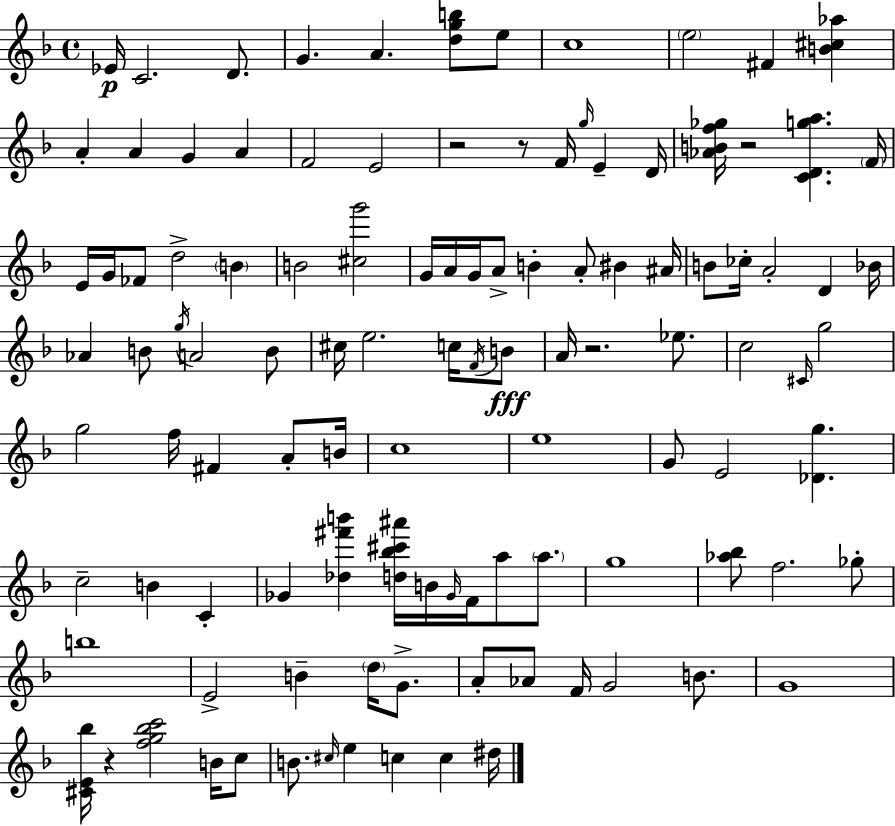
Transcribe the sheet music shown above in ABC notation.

X:1
T:
M:C
L:1/8
K:F
!p!_E/2 C6 D3/2 | G3 A3 [dg=b] e | c8 | e4 ^F2 [=B^c_a]2 |
.A2 A2 G2 A2 | F4 E4 | z4 z F/2 {g/2} !tenuto!E2 D/2 | [_A=Bf_g]/2 z4 [CD=g=a]3 F/2 |
E/2 G/2 _F !accent!d4 =B2 | =B4 [^cg']4 | G/2 A/2 G/2 !accent!A .=B2 .A ^B2 ^A/2 | =B ._c/2 .A4 D2 _B/2 |
_A2 =B {/g/2} =A4 =B | ^c/2 e6 =c/2 {/F/2} !fff!=B | A/2 z6 _e3/2 | c4 {^C/2} g4 |
g4 f/2 ^F2 .A =B/2 | c8 | e8 | G E4 [_Dg]3 |
!tenuto!c4 =B2 .C2 | _G2 [_d^f'=b']2 [=d_b^c'^a']/2 =B/2 {_G/2} =F/2 =a =a3/2 | g8 | [_ab] f6 ._g |
=b8 | !accent!E4 !tenuto!=B2 d/2 !accent!G3/2 | .A _A F/2 G4 =B3/2 | G8 |
[^CEb]/2 z2 [fgb=c']4 =B/2 =c | =B3/2 {^c/2} e2 =c2 =c2 ^d/2 |]